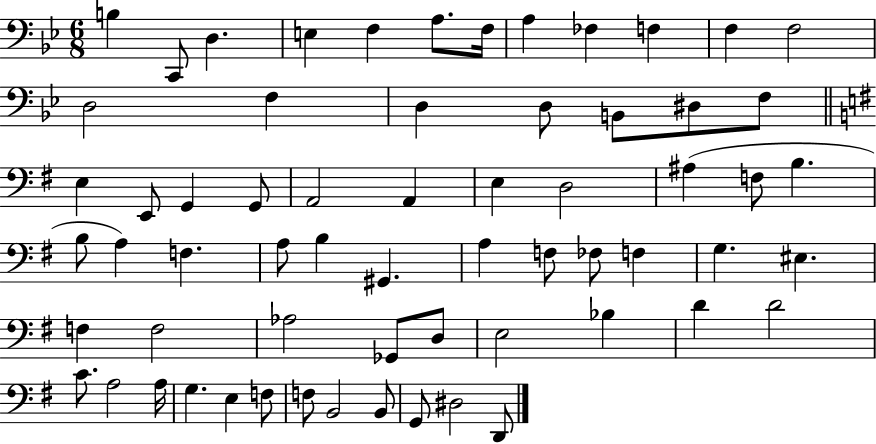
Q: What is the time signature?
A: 6/8